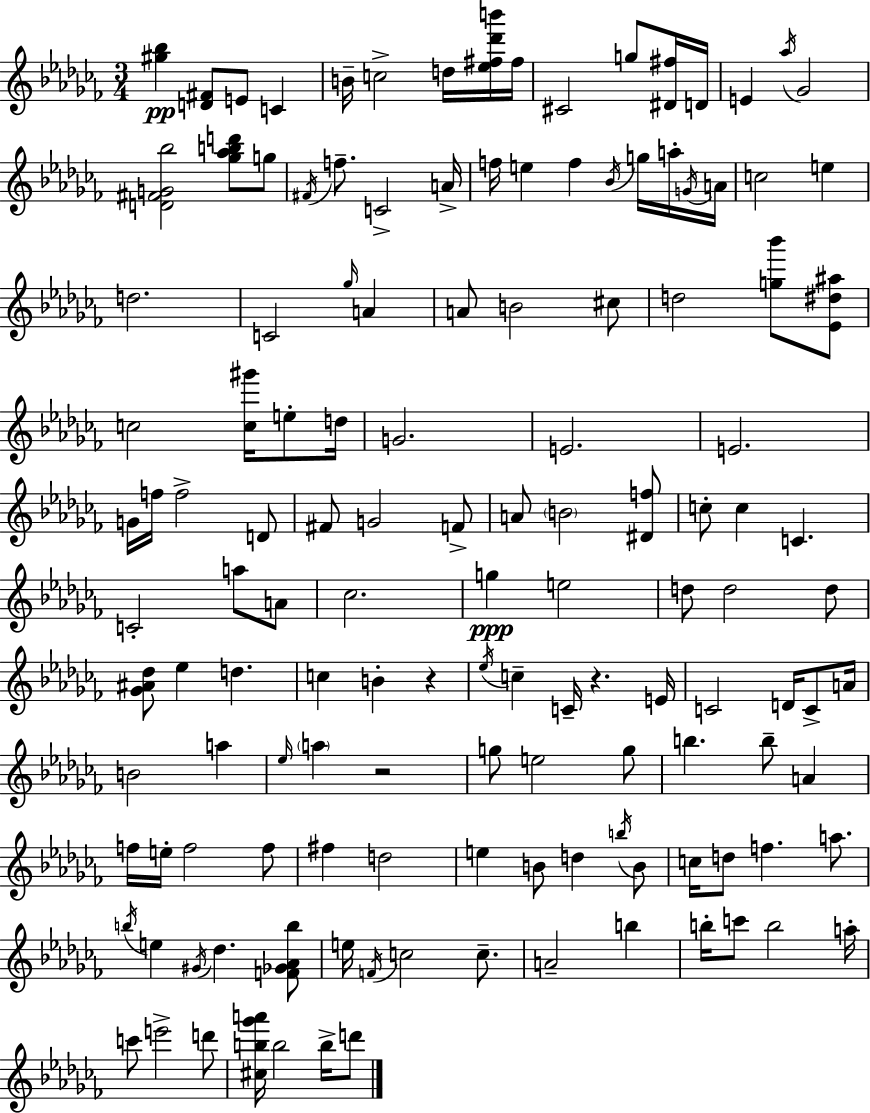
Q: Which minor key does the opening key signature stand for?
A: Ab minor